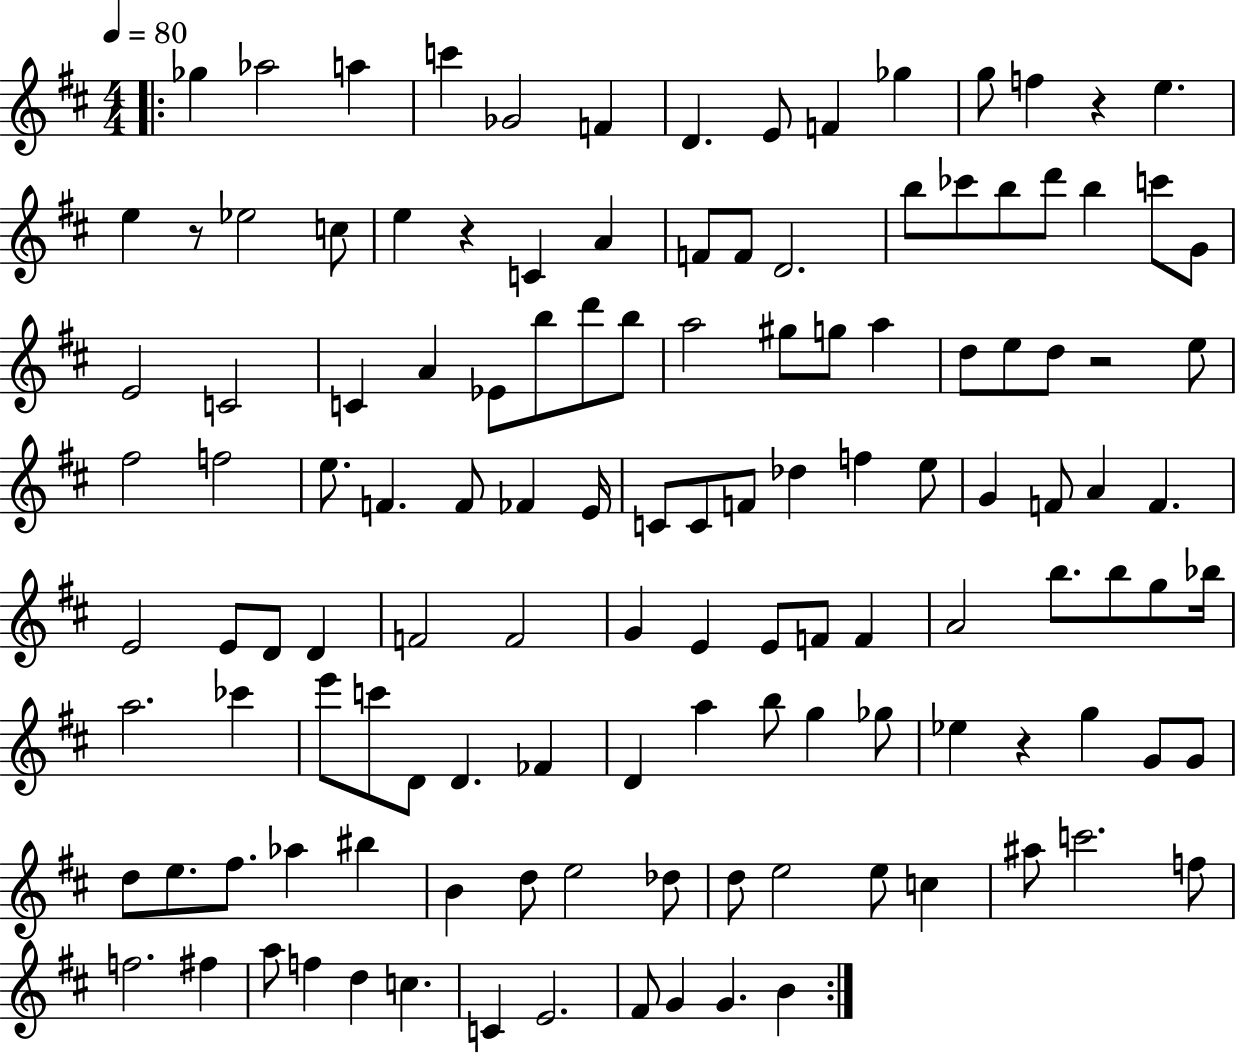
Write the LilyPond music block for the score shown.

{
  \clef treble
  \numericTimeSignature
  \time 4/4
  \key d \major
  \tempo 4 = 80
  \repeat volta 2 { \bar ".|:" ges''4 aes''2 a''4 | c'''4 ges'2 f'4 | d'4. e'8 f'4 ges''4 | g''8 f''4 r4 e''4. | \break e''4 r8 ees''2 c''8 | e''4 r4 c'4 a'4 | f'8 f'8 d'2. | b''8 ces'''8 b''8 d'''8 b''4 c'''8 g'8 | \break e'2 c'2 | c'4 a'4 ees'8 b''8 d'''8 b''8 | a''2 gis''8 g''8 a''4 | d''8 e''8 d''8 r2 e''8 | \break fis''2 f''2 | e''8. f'4. f'8 fes'4 e'16 | c'8 c'8 f'8 des''4 f''4 e''8 | g'4 f'8 a'4 f'4. | \break e'2 e'8 d'8 d'4 | f'2 f'2 | g'4 e'4 e'8 f'8 f'4 | a'2 b''8. b''8 g''8 bes''16 | \break a''2. ces'''4 | e'''8 c'''8 d'8 d'4. fes'4 | d'4 a''4 b''8 g''4 ges''8 | ees''4 r4 g''4 g'8 g'8 | \break d''8 e''8. fis''8. aes''4 bis''4 | b'4 d''8 e''2 des''8 | d''8 e''2 e''8 c''4 | ais''8 c'''2. f''8 | \break f''2. fis''4 | a''8 f''4 d''4 c''4. | c'4 e'2. | fis'8 g'4 g'4. b'4 | \break }
}